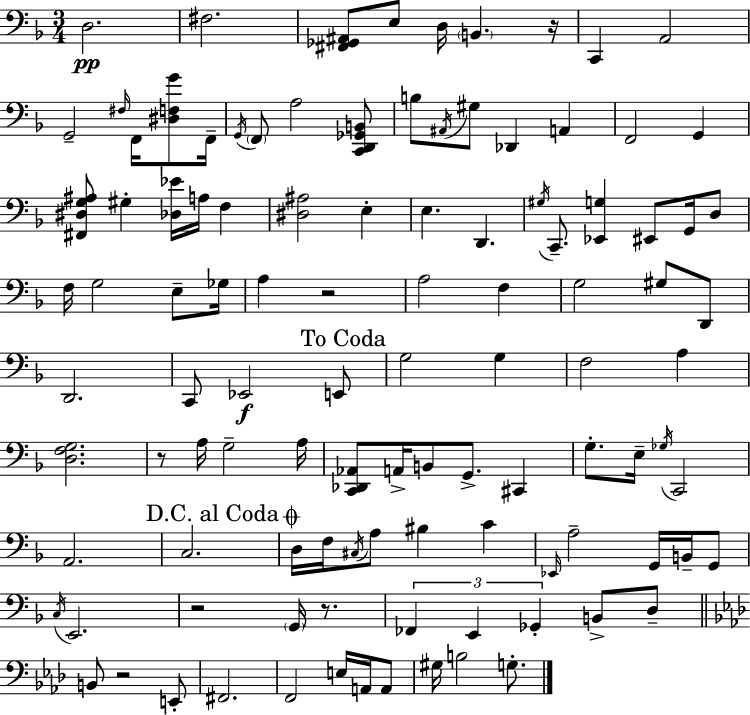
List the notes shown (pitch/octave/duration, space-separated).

D3/h. F#3/h. [F#2,Gb2,A#2]/e E3/e D3/s B2/q. R/s C2/q A2/h G2/h {F#3/s} F2/s [D#3,F3,G4]/e F2/s {G2/s} F2/e A3/h [C2,D2,Gb2,B2]/e B3/e {A#2/s} G#3/e Db2/q A2/q F2/h G2/q [F#2,D#3,G3,A#3]/e G#3/q [Db3,Eb4]/s A3/s F3/q [D#3,A#3]/h E3/q E3/q. D2/q. {G#3/s} C2/e. [Eb2,G3]/q E#2/e G2/s D3/e F3/s G3/h E3/e Gb3/s A3/q R/h A3/h F3/q G3/h G#3/e D2/e D2/h. C2/e Eb2/h E2/e G3/h G3/q F3/h A3/q [D3,F3,G3]/h. R/e A3/s G3/h A3/s [C2,Db2,Ab2]/e A2/s B2/e G2/e. C#2/q G3/e. E3/s {Gb3/s} C2/h A2/h. C3/h. D3/s F3/s {C#3/s} A3/e B#3/q C4/q {Eb2/s} A3/h G2/s B2/s G2/e {C3/s} E2/h. R/h G2/s R/e. 3(Fb2/q E2/q Gb2/q) B2/e D3/e B2/e R/h E2/e F#2/h. F2/h E3/s A2/s A2/e G#3/s B3/h G3/e.